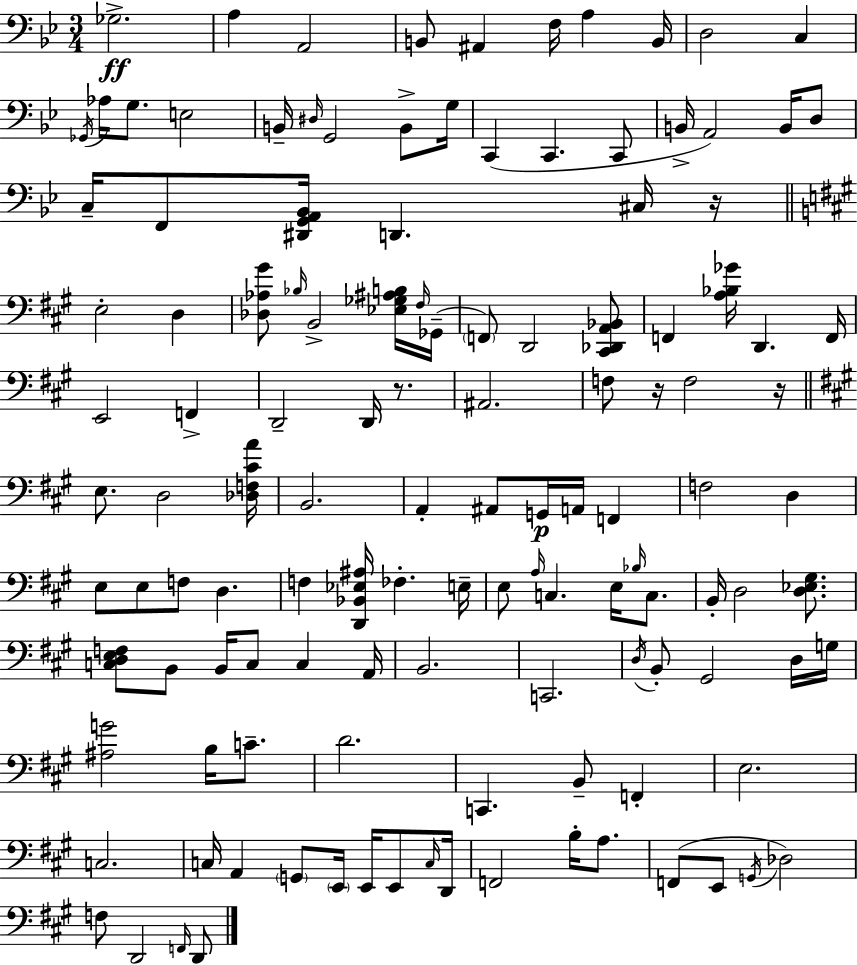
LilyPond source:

{
  \clef bass
  \numericTimeSignature
  \time 3/4
  \key bes \major
  ges2.->\ff | a4 a,2 | b,8 ais,4 f16 a4 b,16 | d2 c4 | \break \acciaccatura { ges,16 } aes16 g8. e2 | b,16-- \grace { dis16 } g,2 b,8-> g16 | c,4( c,4. c,8 | b,16-> a,2) b,16 d8 | \break c16-- f,8 <dis, g, a, bes,>16 d,4. cis16 r16 | \bar "||" \break \key a \major e2-. d4 | <des aes gis'>8 \grace { bes16 } b,2-> <ees ges ais b>16 \grace { fis16 }( ges,16-- | \parenthesize f,8) d,2 <cis, des, a, bes,>8 | f,4 <a bes ges'>16 d,4. f,16 | \break e,2 f,4-> | d,2-- d,16 r8. | ais,2. | f8 r16 f2 r16 | \break \bar "||" \break \key a \major e8. d2 <des f cis' a'>16 | b,2. | a,4-. ais,8 g,16\p a,16 f,4 | f2 d4 | \break e8 e8 f8 d4. | f4 <d, bes, ees ais>16 fes4.-. e16-- | e8 \grace { a16 } c4. e16 \grace { bes16 } c8. | b,16-. d2 <d ees gis>8. | \break <c d e f>8 b,8 b,16 c8 c4 a,16 | b,2. | c,2. | \acciaccatura { d16 } b,8-. gis,2 d16 g16 | \break <ais g'>2 b16 c'8.-- | d'2. | c,4. b,8-- f,4-. | e2. | \break c2. | c16 a,4 \parenthesize g,8 \parenthesize e,16 e,16 e,8 \grace { c16 } d,16 | f,2 b16-. a8. | f,8( e,8 \acciaccatura { g,16 } des2) | \break f8 d,2 \grace { f,16 } d,8 | \bar "|."
}